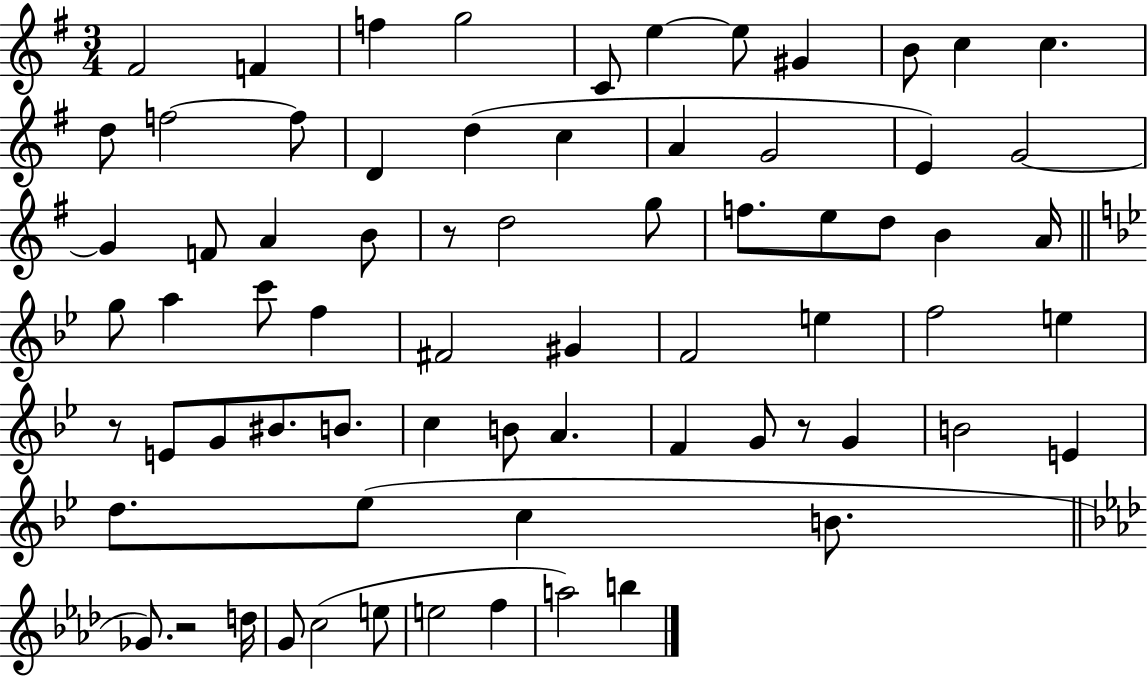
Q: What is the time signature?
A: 3/4